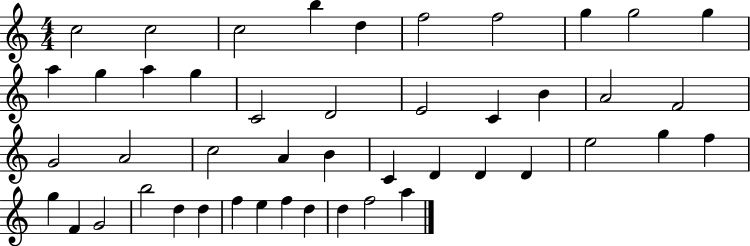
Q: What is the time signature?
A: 4/4